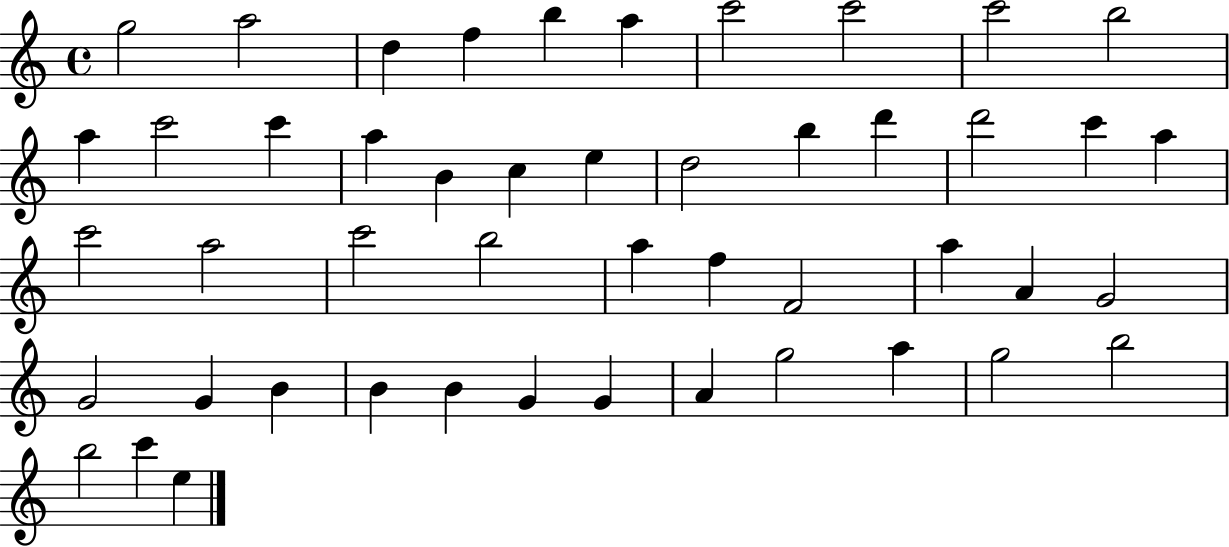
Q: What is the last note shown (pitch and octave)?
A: E5